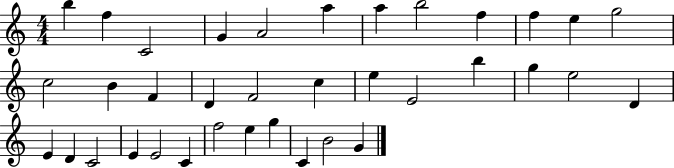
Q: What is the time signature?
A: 4/4